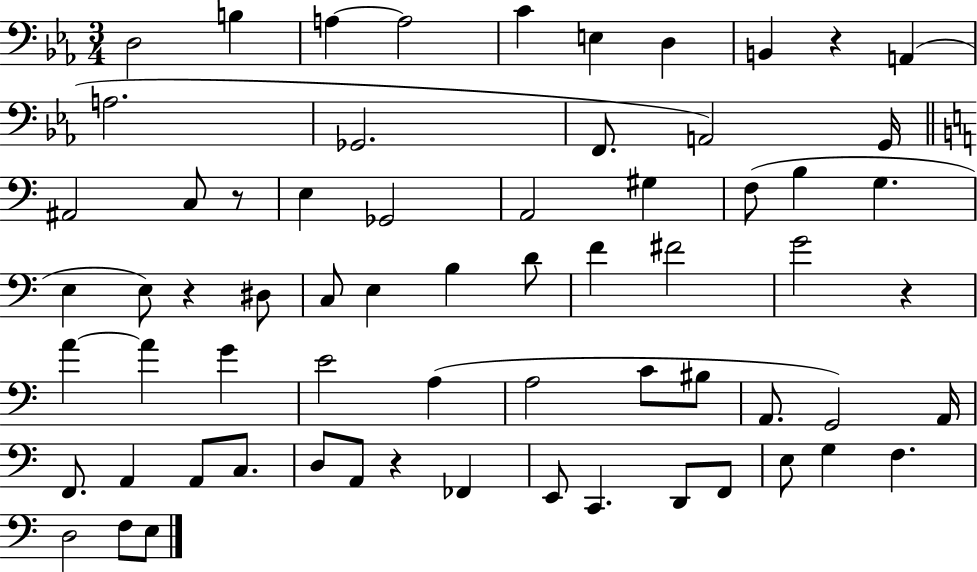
{
  \clef bass
  \numericTimeSignature
  \time 3/4
  \key ees \major
  d2 b4 | a4~ a2 | c'4 e4 d4 | b,4 r4 a,4( | \break a2. | ges,2. | f,8. a,2) g,16 | \bar "||" \break \key c \major ais,2 c8 r8 | e4 ges,2 | a,2 gis4 | f8( b4 g4. | \break e4 e8) r4 dis8 | c8 e4 b4 d'8 | f'4 fis'2 | g'2 r4 | \break a'4~ a'4 g'4 | e'2 a4( | a2 c'8 bis8 | a,8. g,2) a,16 | \break f,8. a,4 a,8 c8. | d8 a,8 r4 fes,4 | e,8 c,4. d,8 f,8 | e8 g4 f4. | \break d2 f8 e8 | \bar "|."
}